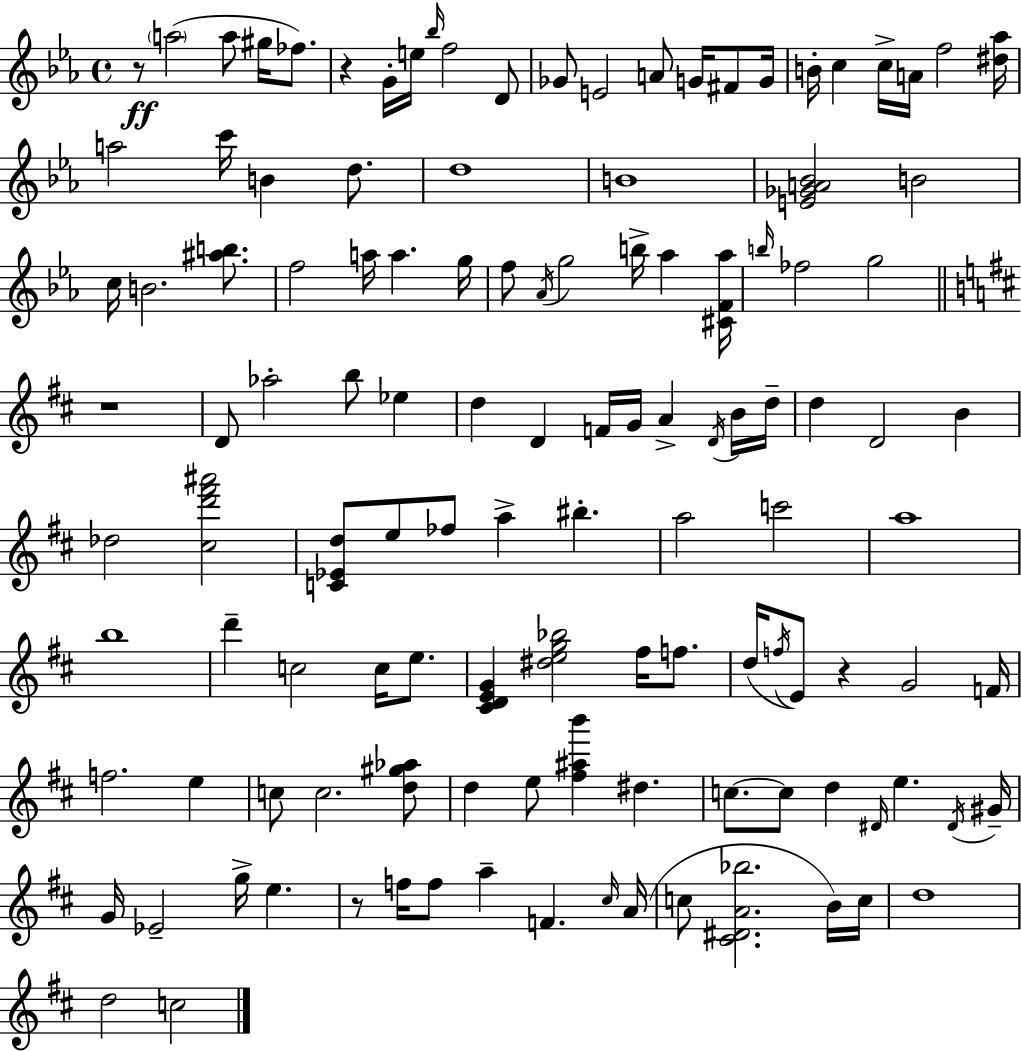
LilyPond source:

{
  \clef treble
  \time 4/4
  \defaultTimeSignature
  \key ees \major
  r8\ff \parenthesize a''2( a''8 gis''16 fes''8.) | r4 g'16-. e''16 \grace { bes''16 } f''2 d'8 | ges'8 e'2 a'8 g'16 fis'8 g'16 | b'16-. c''4 c''16-> a'16 f''2 <dis'' aes''>16 | \break a''2 c'''16 b'4 d''8. | d''1 | b'1 | <e' ges' a' bes'>2 b'2 | \break c''16 b'2. <ais'' b''>8. | f''2 a''16 a''4. g''16 | f''8 \acciaccatura { aes'16 } g''2 b''16-> aes''4 <cis' f' aes''>16 | \grace { b''16 } fes''2 g''2 | \break \bar "||" \break \key d \major r1 | d'8 aes''2-. b''8 ees''4 | d''4 d'4 f'16 g'16 a'4-> \acciaccatura { d'16 } b'16 d''16-- | d''4 d'2 b'4 | \break des''2 <cis'' d''' fis''' ais'''>2 | <c' ees' d''>8 e''8 fes''8 a''4-> bis''4.-. | a''2 c'''2 | a''1 | \break b''1 | d'''4-- c''2 c''16 e''8. | <cis' d' e' g'>4 <dis'' e'' g'' bes''>2 fis''16 f''8. | d''16( \acciaccatura { f''16 } e'8) r4 g'2 f'16 | \break f''2. e''4 | c''8 c''2. <d'' gis'' aes''>8 | d''4 e''8 <fis'' ais'' b'''>4 dis''4. | c''8.~ c''8 d''4 \grace { dis'16 } e''4. \acciaccatura { dis'16 } gis'16-- | \break g'16 ees'2-- g''16-> e''4. | r8 f''16 f''8 a''4-- f'4. \grace { cis''16 } a'16( | c''8 <cis' dis' a' bes''>2. b'16) c''16 | d''1 | \break d''2 c''2 | \bar "|."
}